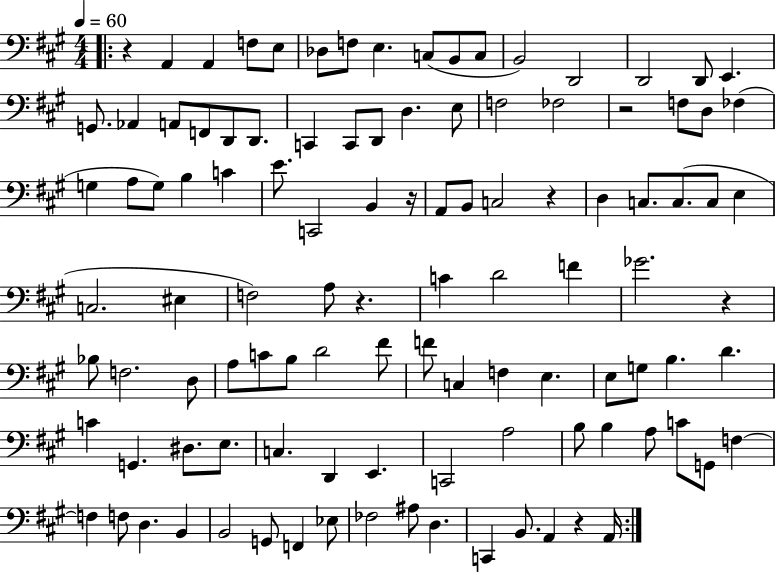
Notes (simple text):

R/q A2/q A2/q F3/e E3/e Db3/e F3/e E3/q. C3/e B2/e C3/e B2/h D2/h D2/h D2/e E2/q. G2/e. Ab2/q A2/e F2/e D2/e D2/e. C2/q C2/e D2/e D3/q. E3/e F3/h Fb3/h R/h F3/e D3/e Fb3/q G3/q A3/e G3/e B3/q C4/q E4/e. C2/h B2/q R/s A2/e B2/e C3/h R/q D3/q C3/e. C3/e. C3/e E3/q C3/h. E#3/q F3/h A3/e R/q. C4/q D4/h F4/q Gb4/h. R/q Bb3/e F3/h. D3/e A3/e C4/e B3/e D4/h F#4/e F4/e C3/q F3/q E3/q. E3/e G3/e B3/q. D4/q. C4/q G2/q. D#3/e. E3/e. C3/q. D2/q E2/q. C2/h A3/h B3/e B3/q A3/e C4/e G2/e F3/q F3/q F3/e D3/q. B2/q B2/h G2/e F2/q Eb3/e Fb3/h A#3/e D3/q. C2/q B2/e. A2/q R/q A2/s